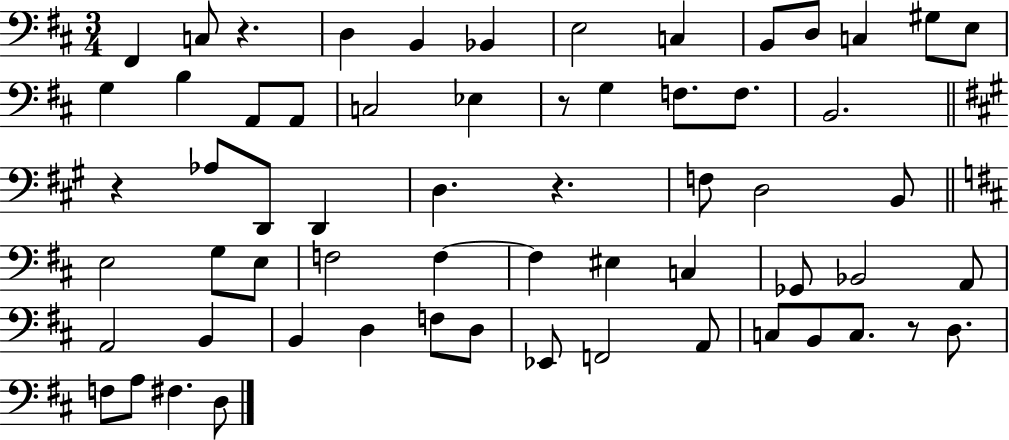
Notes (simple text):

F#2/q C3/e R/q. D3/q B2/q Bb2/q E3/h C3/q B2/e D3/e C3/q G#3/e E3/e G3/q B3/q A2/e A2/e C3/h Eb3/q R/e G3/q F3/e. F3/e. B2/h. R/q Ab3/e D2/e D2/q D3/q. R/q. F3/e D3/h B2/e E3/h G3/e E3/e F3/h F3/q F3/q E#3/q C3/q Gb2/e Bb2/h A2/e A2/h B2/q B2/q D3/q F3/e D3/e Eb2/e F2/h A2/e C3/e B2/e C3/e. R/e D3/e. F3/e A3/e F#3/q. D3/e